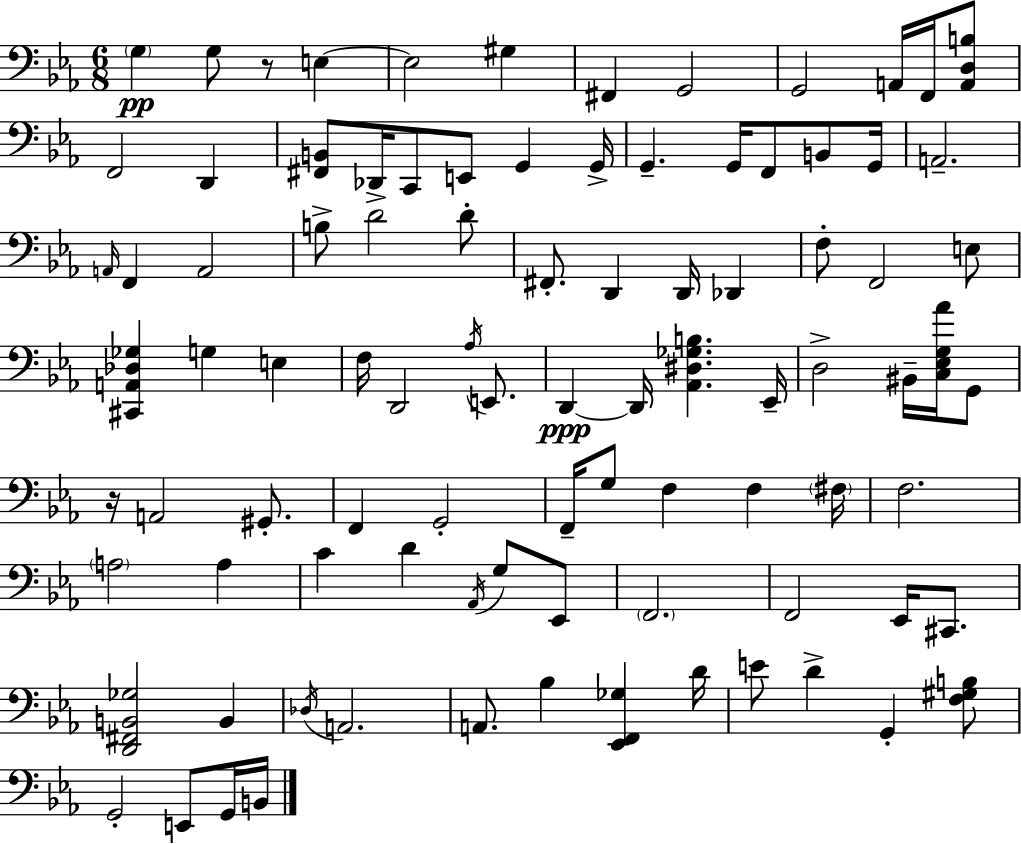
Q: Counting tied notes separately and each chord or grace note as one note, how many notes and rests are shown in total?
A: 92